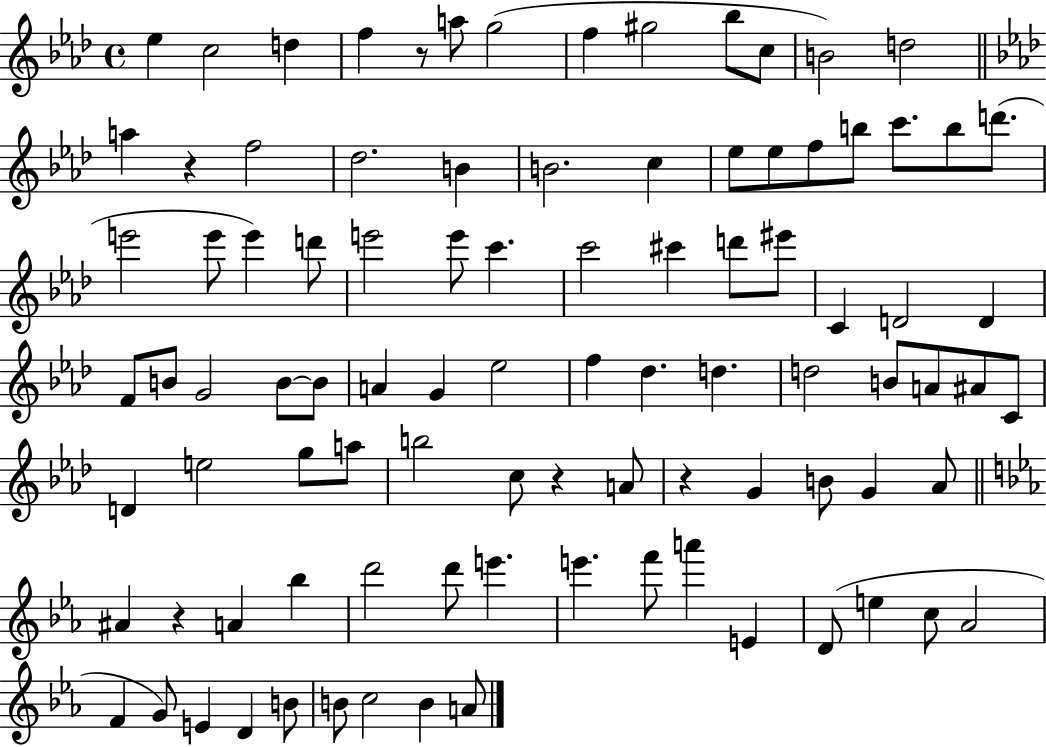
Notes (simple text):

Eb5/q C5/h D5/q F5/q R/e A5/e G5/h F5/q G#5/h Bb5/e C5/e B4/h D5/h A5/q R/q F5/h Db5/h. B4/q B4/h. C5/q Eb5/e Eb5/e F5/e B5/e C6/e. B5/e D6/e. E6/h E6/e E6/q D6/e E6/h E6/e C6/q. C6/h C#6/q D6/e E#6/e C4/q D4/h D4/q F4/e B4/e G4/h B4/e B4/e A4/q G4/q Eb5/h F5/q Db5/q. D5/q. D5/h B4/e A4/e A#4/e C4/e D4/q E5/h G5/e A5/e B5/h C5/e R/q A4/e R/q G4/q B4/e G4/q Ab4/e A#4/q R/q A4/q Bb5/q D6/h D6/e E6/q. E6/q. F6/e A6/q E4/q D4/e E5/q C5/e Ab4/h F4/q G4/e E4/q D4/q B4/e B4/e C5/h B4/q A4/e